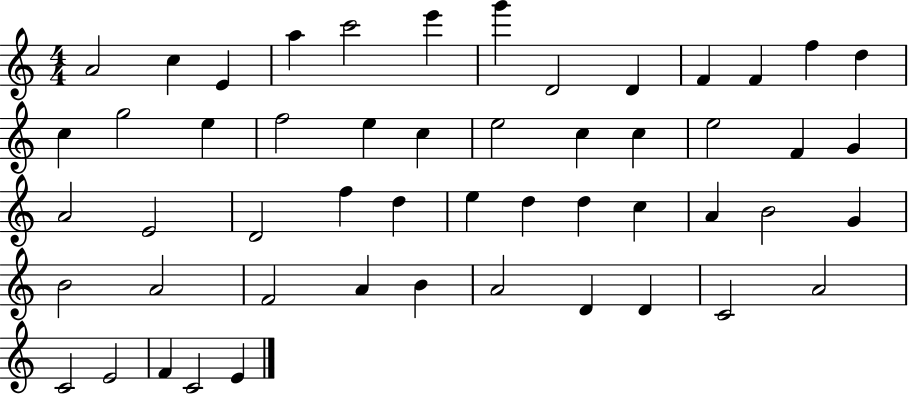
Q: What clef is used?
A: treble